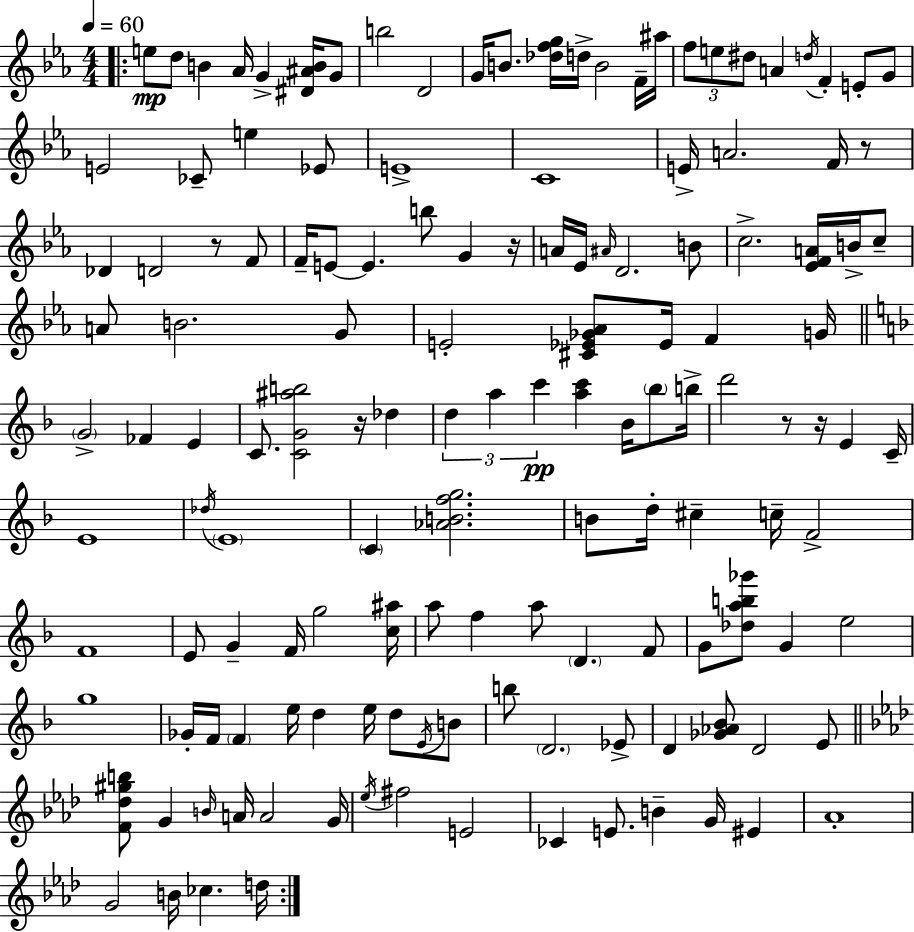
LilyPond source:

{
  \clef treble
  \numericTimeSignature
  \time 4/4
  \key c \minor
  \tempo 4 = 60
  \repeat volta 2 { \bar ".|:" e''8\mp d''8 b'4 aes'16 g'4-> <dis' ais' b'>16 g'8 | b''2 d'2 | g'16 b'8. <des'' f'' g''>16 d''16-> b'2 f'16-- ais''16 | \tuplet 3/2 { f''8 e''8 dis''8 } a'4 \acciaccatura { d''16 } f'4-. e'8-. g'8 | \break e'2 ces'8-- e''4 ees'8 | e'1-> | c'1 | e'16-> a'2. f'16 r8 | \break des'4 d'2 r8 f'8 | f'16-- e'8~ e'4. b''8 g'4 r16 | a'16 ees'16 \grace { ais'16 } d'2. b'8 | c''2.-> <ees' f' a'>16 b'16-> c''8-- | \break a'8 b'2. g'8 | e'2-. <cis' ees' ges' aes'>8 ees'16 f'4 g'16 | \bar "||" \break \key d \minor \parenthesize g'2-> fes'4 e'4 | c'8. <c' g' ais'' b''>2 r16 des''4 | \tuplet 3/2 { d''4 a''4 c'''4\pp } <a'' c'''>4 bes'16 \parenthesize bes''8 b''16-> | d'''2 r8 r16 e'4 c'16-- | \break e'1 | \acciaccatura { des''16 } \parenthesize e'1 | \parenthesize c'4 <aes' b' f'' g''>2. | b'8 d''16-. cis''4-- c''16-- f'2-> | \break f'1 | e'8 g'4-- f'16 g''2 <c'' ais''>16 | a''8 f''4 a''8 \parenthesize d'4. f'8 | g'8 <des'' a'' b'' ges'''>8 g'4 e''2 | \break g''1 | ges'16-. f'16 \parenthesize f'4 e''16 d''4 e''16 d''8 \acciaccatura { e'16 } b'8 | b''8 \parenthesize d'2. ees'8-> | d'4 <ges' aes' bes'>8 d'2 e'8 | \break \bar "||" \break \key aes \major <f' des'' gis'' b''>8 g'4 \grace { b'16 } a'16 a'2 g'16 | \acciaccatura { ees''16 } fis''2 e'2 | ces'4 e'8. b'4-- g'16 eis'4 | aes'1-. | \break g'2 b'16 ces''4. d''16 | }
}